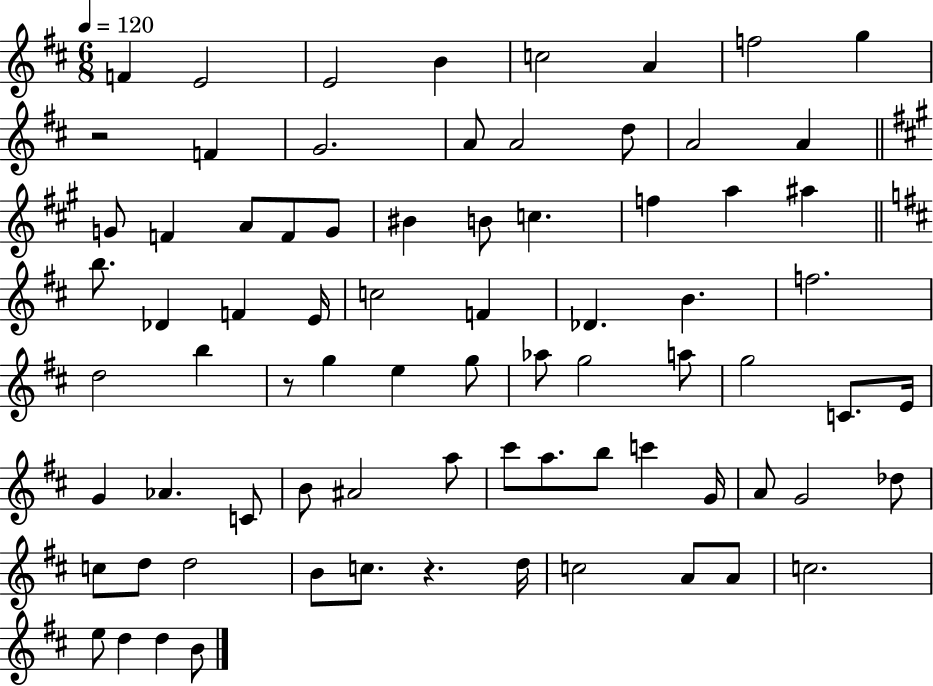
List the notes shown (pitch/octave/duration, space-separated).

F4/q E4/h E4/h B4/q C5/h A4/q F5/h G5/q R/h F4/q G4/h. A4/e A4/h D5/e A4/h A4/q G4/e F4/q A4/e F4/e G4/e B#4/q B4/e C5/q. F5/q A5/q A#5/q B5/e. Db4/q F4/q E4/s C5/h F4/q Db4/q. B4/q. F5/h. D5/h B5/q R/e G5/q E5/q G5/e Ab5/e G5/h A5/e G5/h C4/e. E4/s G4/q Ab4/q. C4/e B4/e A#4/h A5/e C#6/e A5/e. B5/e C6/q G4/s A4/e G4/h Db5/e C5/e D5/e D5/h B4/e C5/e. R/q. D5/s C5/h A4/e A4/e C5/h. E5/e D5/q D5/q B4/e